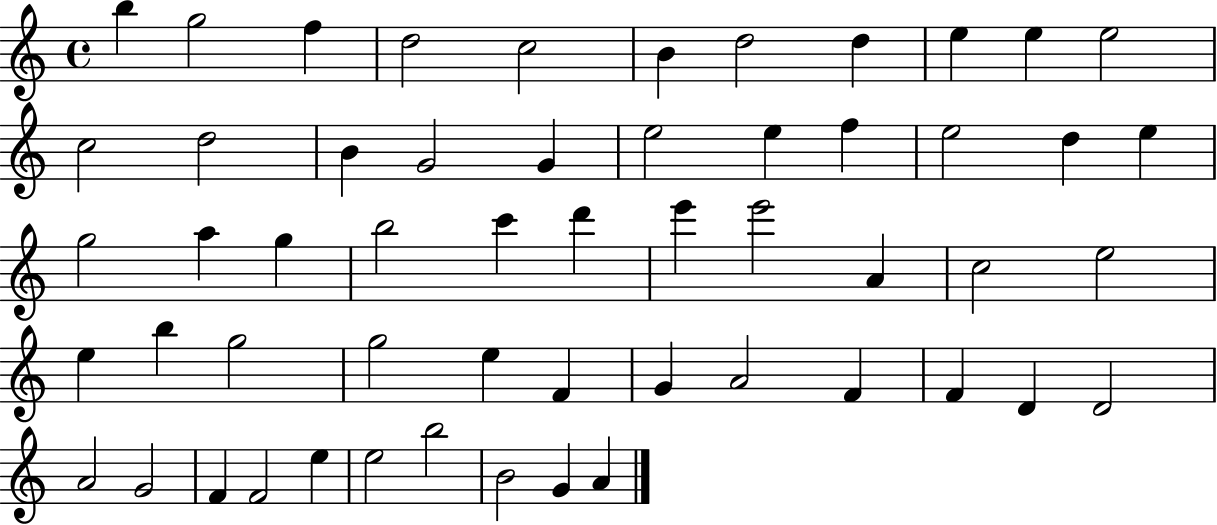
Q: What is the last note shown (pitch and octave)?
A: A4